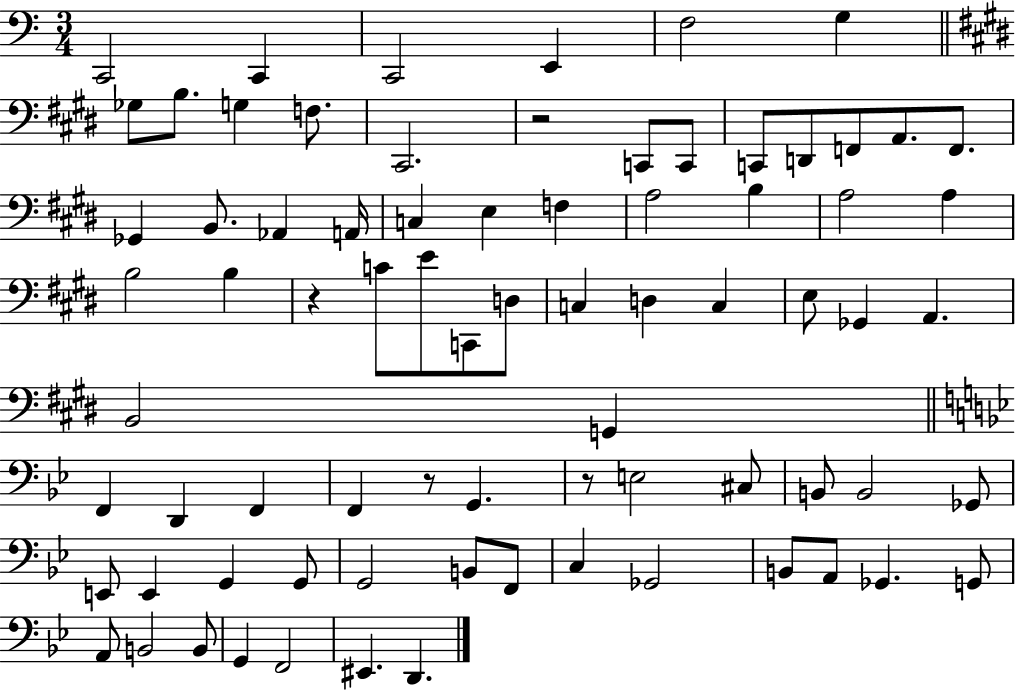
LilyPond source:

{
  \clef bass
  \numericTimeSignature
  \time 3/4
  \key c \major
  c,2 c,4 | c,2 e,4 | f2 g4 | \bar "||" \break \key e \major ges8 b8. g4 f8. | cis,2. | r2 c,8 c,8 | c,8 d,8 f,8 a,8. f,8. | \break ges,4 b,8. aes,4 a,16 | c4 e4 f4 | a2 b4 | a2 a4 | \break b2 b4 | r4 c'8 e'8 c,8 d8 | c4 d4 c4 | e8 ges,4 a,4. | \break b,2 g,4 | \bar "||" \break \key bes \major f,4 d,4 f,4 | f,4 r8 g,4. | r8 e2 cis8 | b,8 b,2 ges,8 | \break e,8 e,4 g,4 g,8 | g,2 b,8 f,8 | c4 ges,2 | b,8 a,8 ges,4. g,8 | \break a,8 b,2 b,8 | g,4 f,2 | eis,4. d,4. | \bar "|."
}